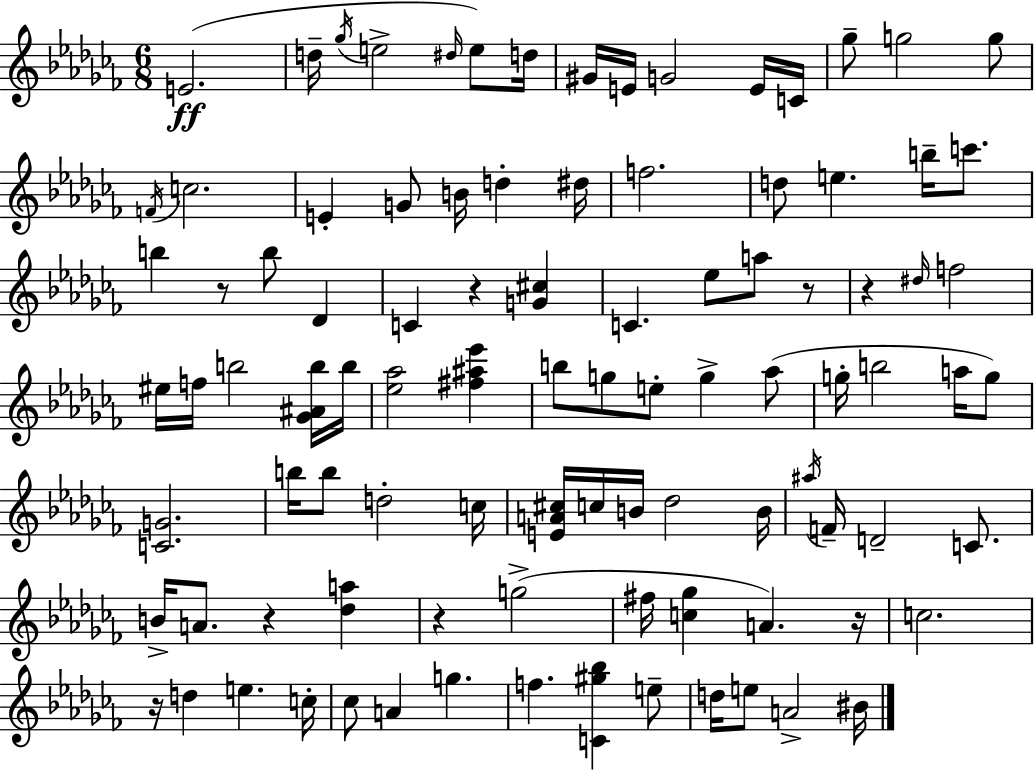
X:1
T:
M:6/8
L:1/8
K:Abm
(!ff!=E6 | !tenuto!=d/2 {/g/2} !accent!=e4 {^d/2} =e) =d/2 | ^G/2 =E/2 =G4 =E/2 =C/2 | !tenuto!g =g4 =g |
{/=F/2} =c6 | .=E2 =G =B/2 .=d2 ^d/2 | =f6 | =d =e3 !tenuto!=b/2 =c'3/2 |
=b2 z =b D2 | =C2 z2 [=G^c]2 | =C3 e =a z | z2 {^d/2} =f4 |
^e/2 =f/2 =b4 [G^A=b]/2 =b/2 | [ea]4 [^f^ae']2 | =b =g .=e !accent!=g2 (a | .=g/2 =b4 =a/2 =g) |
[=C=G]6 | =b/2 =b .=d4 =c/2 | [=E=A^c]/2 =c/2 =B/2 d4 =B/2 | {/^a/2} !tenuto!=F/2 !tenuto!=D4 =C3/2 |
!accent!=B/2 =A3/2 z2 [d=a]2 | z2 (!accent!=g4 | ^f/2 [=cg]2 =A3) z/2 | =c6 |
z/2 =d2 =e3 .=c/2 | c =A2 =g3 | =f3 [=C^gb]2 !tenuto!=e | =d/2 =e !accent!=A4 ^B/2 |]